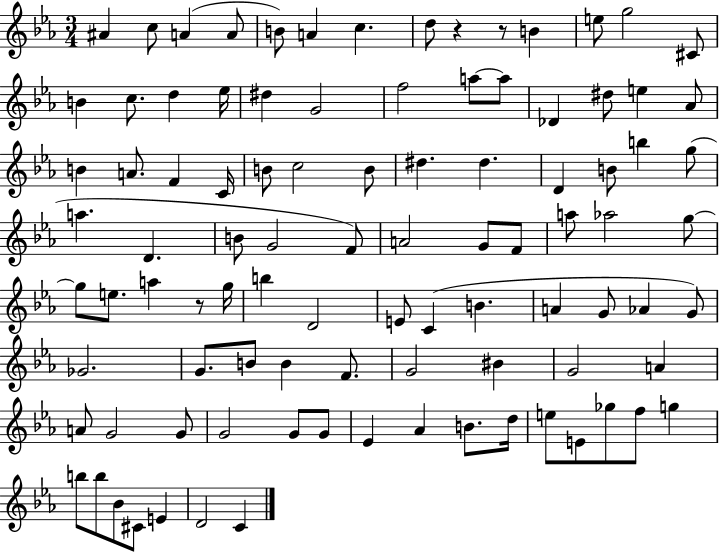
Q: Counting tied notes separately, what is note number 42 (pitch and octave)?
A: G4